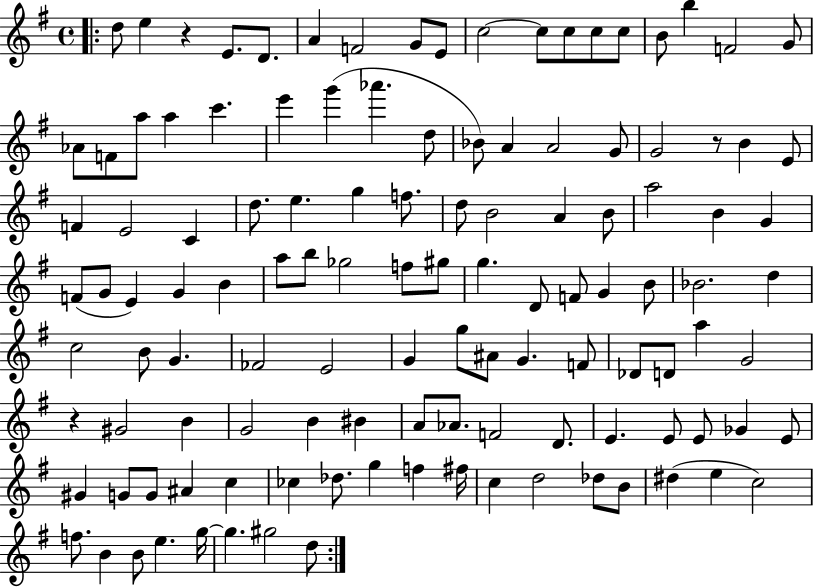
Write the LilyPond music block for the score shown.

{
  \clef treble
  \time 4/4
  \defaultTimeSignature
  \key g \major
  \repeat volta 2 { \bar ".|:" d''8 e''4 r4 e'8. d'8. | a'4 f'2 g'8 e'8 | c''2~ c''8 c''8 c''8 c''8 | b'8 b''4 f'2 g'8 | \break aes'8 f'8 a''8 a''4 c'''4. | e'''4 g'''4( aes'''4. d''8 | bes'8) a'4 a'2 g'8 | g'2 r8 b'4 e'8 | \break f'4 e'2 c'4 | d''8. e''4. g''4 f''8. | d''8 b'2 a'4 b'8 | a''2 b'4 g'4 | \break f'8( g'8 e'4) g'4 b'4 | a''8 b''8 ges''2 f''8 gis''8 | g''4. d'8 f'8 g'4 b'8 | bes'2. d''4 | \break c''2 b'8 g'4. | fes'2 e'2 | g'4 g''8 ais'8 g'4. f'8 | des'8 d'8 a''4 g'2 | \break r4 gis'2 b'4 | g'2 b'4 bis'4 | a'8 aes'8. f'2 d'8. | e'4. e'8 e'8 ges'4 e'8 | \break gis'4 g'8 g'8 ais'4 c''4 | ces''4 des''8. g''4 f''4 fis''16 | c''4 d''2 des''8 b'8 | dis''4( e''4 c''2) | \break f''8. b'4 b'8 e''4. g''16~ | g''4. gis''2 d''8 | }
}